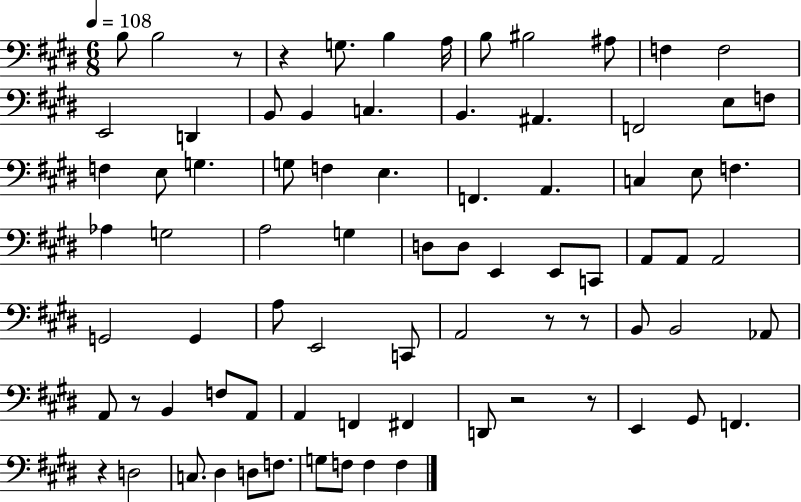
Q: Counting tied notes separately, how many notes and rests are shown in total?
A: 80